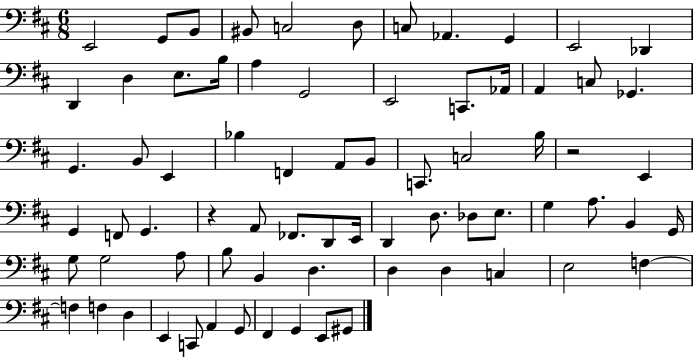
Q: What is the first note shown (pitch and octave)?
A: E2